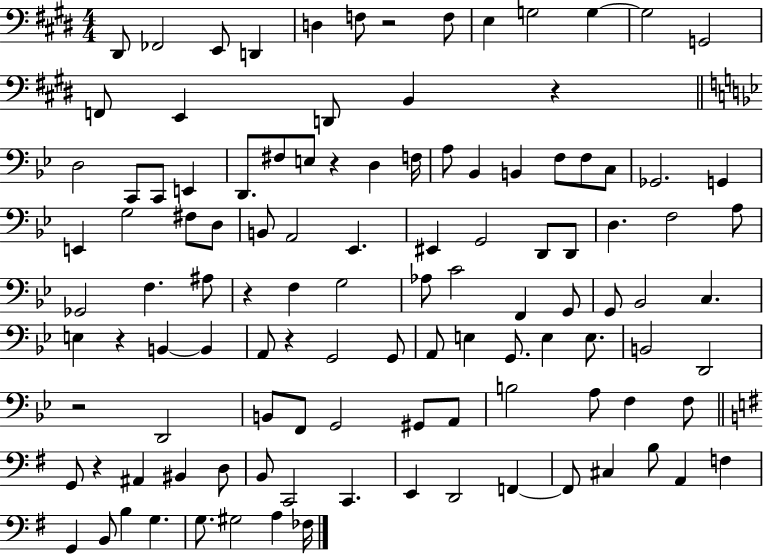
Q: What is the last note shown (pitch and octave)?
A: Fb3